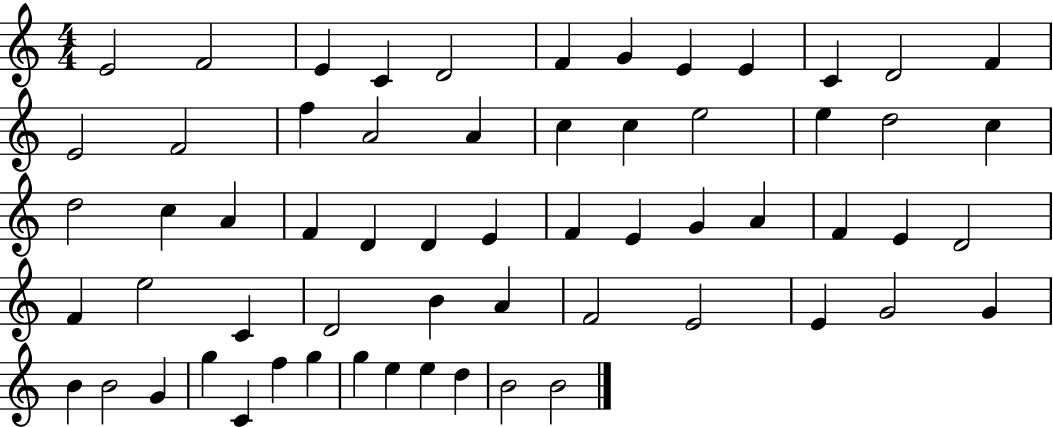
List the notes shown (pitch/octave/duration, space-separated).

E4/h F4/h E4/q C4/q D4/h F4/q G4/q E4/q E4/q C4/q D4/h F4/q E4/h F4/h F5/q A4/h A4/q C5/q C5/q E5/h E5/q D5/h C5/q D5/h C5/q A4/q F4/q D4/q D4/q E4/q F4/q E4/q G4/q A4/q F4/q E4/q D4/h F4/q E5/h C4/q D4/h B4/q A4/q F4/h E4/h E4/q G4/h G4/q B4/q B4/h G4/q G5/q C4/q F5/q G5/q G5/q E5/q E5/q D5/q B4/h B4/h